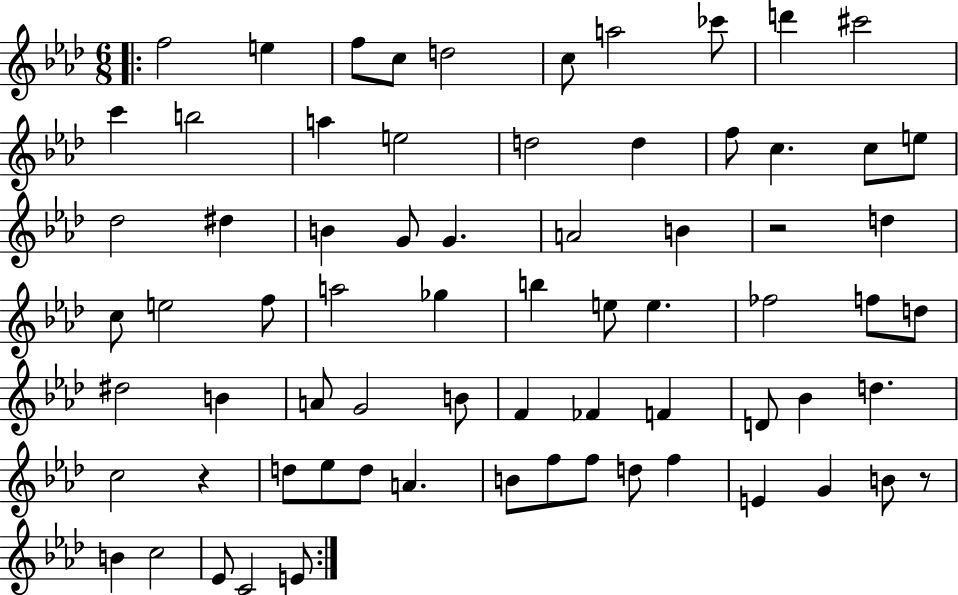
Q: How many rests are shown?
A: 3